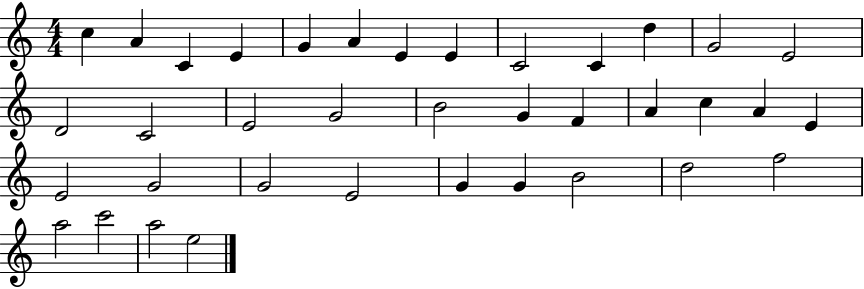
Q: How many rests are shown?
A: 0